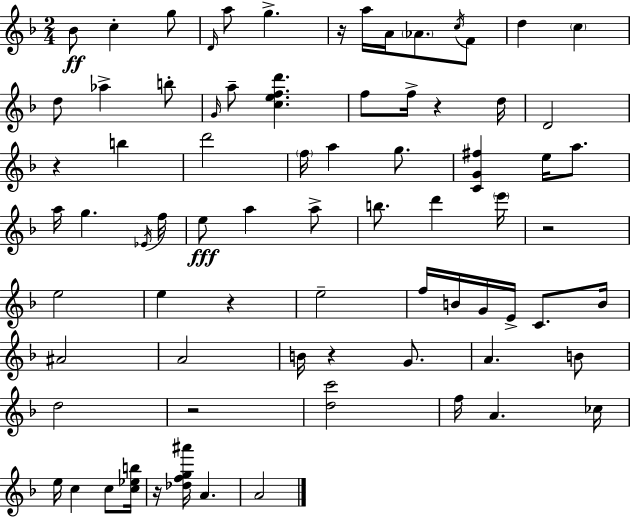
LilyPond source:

{
  \clef treble
  \numericTimeSignature
  \time 2/4
  \key d \minor
  bes'8\ff c''4-. g''8 | \grace { d'16 } a''8 g''4.-> | r16 a''16 a'16 \parenthesize aes'8. \acciaccatura { c''16 } f'8 | d''4 \parenthesize c''4 | \break d''8 aes''4-> b''8-. | \grace { g'16 } a''8-- <c'' e'' f'' d'''>4. | f''8 f''16-> r4 d''16 | d'2 | \break r4 b''4 | d'''2 | \parenthesize f''16 a''4 g''8. | <c' g' fis''>4 e''16 a''8. | \break a''16 g''4. \acciaccatura { ees'16 } f''16 | e''8\fff a''4 a''8-> | b''8. d'''4 \parenthesize e'''16 | r2 | \break e''2 | e''4 r4 | e''2-- | f''16 b'16 g'16 e'16-> c'8. b'16 | \break ais'2 | a'2 | b'16 r4 g'8. | a'4. b'8 | \break d''2 | r2 | <d'' c'''>2 | f''16 a'4. ces''16 | \break e''16 c''4 c''8 <c'' ees'' b''>16 | r16 <des'' f'' g'' ais'''>16 a'4. | a'2 | \bar "|."
}